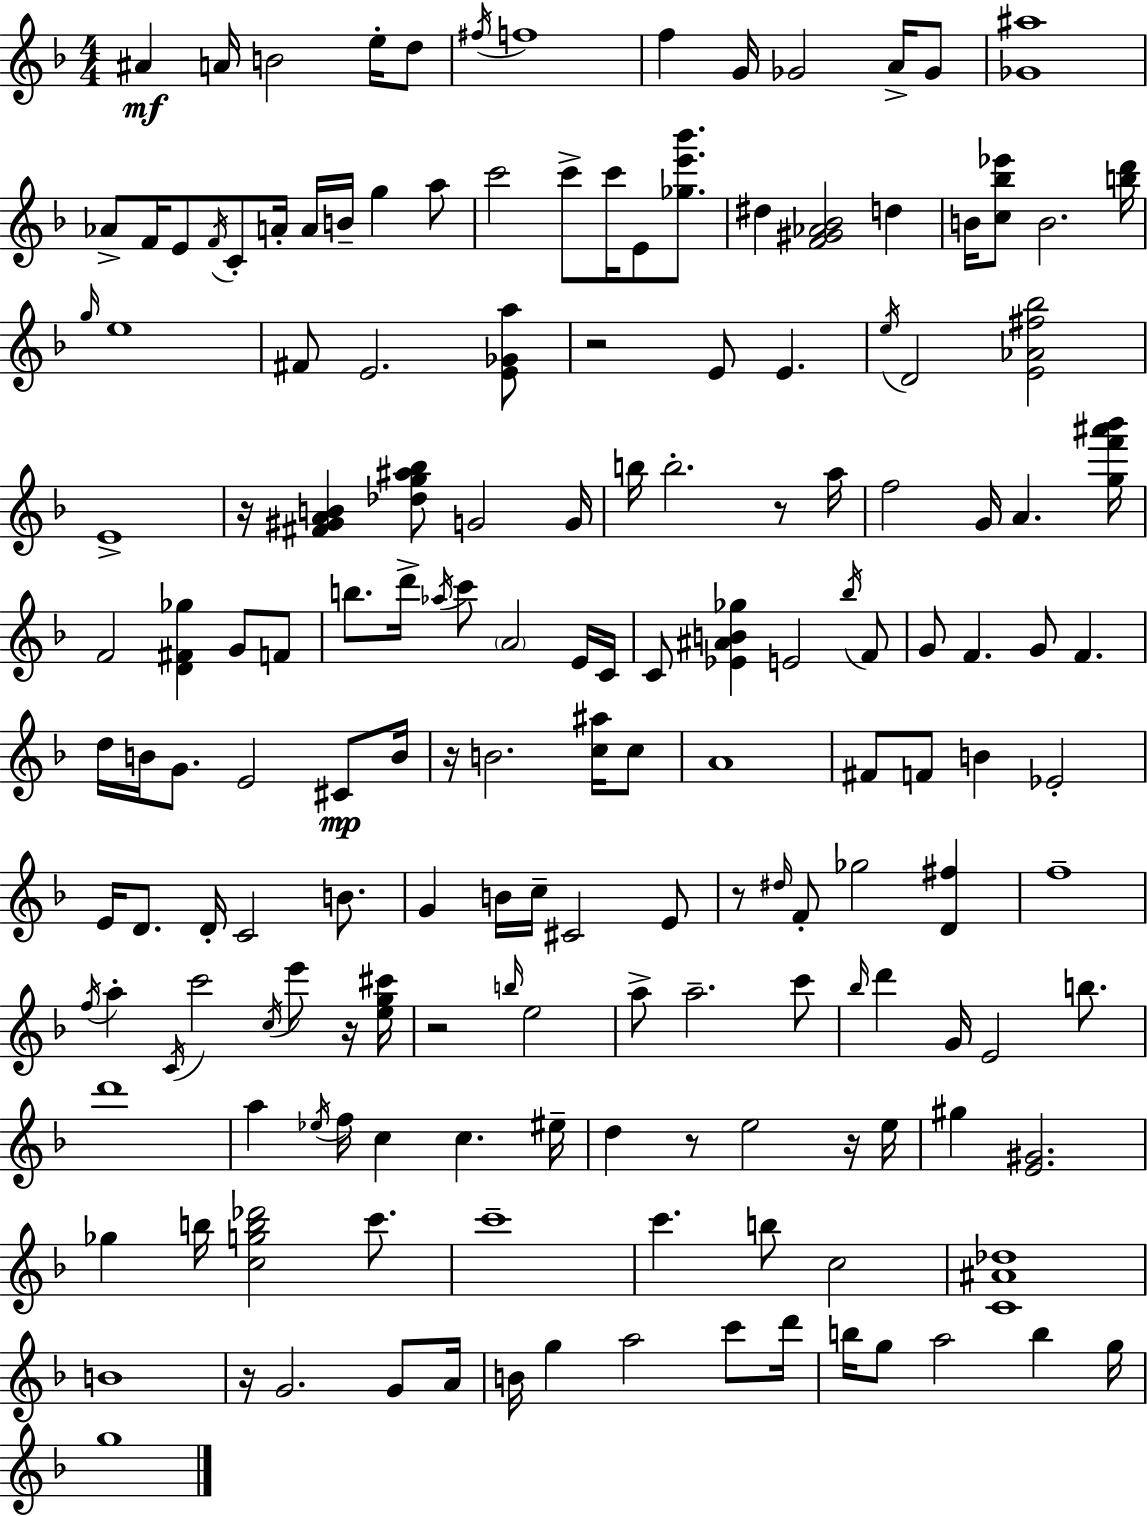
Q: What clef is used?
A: treble